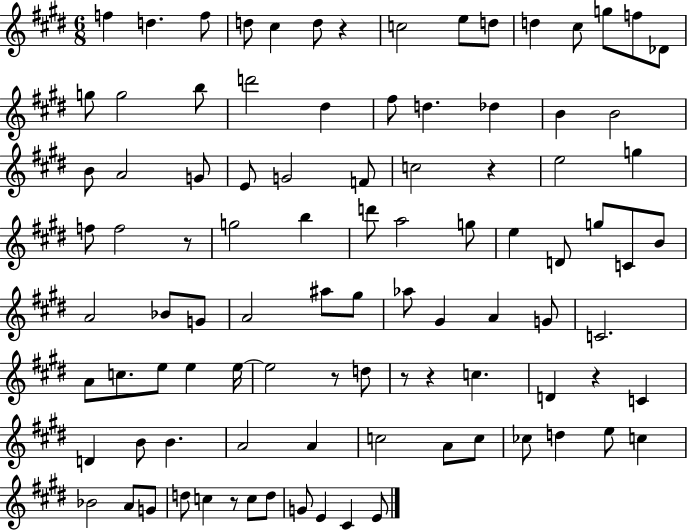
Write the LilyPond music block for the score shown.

{
  \clef treble
  \numericTimeSignature
  \time 6/8
  \key e \major
  f''4 d''4. f''8 | d''8 cis''4 d''8 r4 | c''2 e''8 d''8 | d''4 cis''8 g''8 f''8 des'8 | \break g''8 g''2 b''8 | d'''2 dis''4 | fis''8 d''4. des''4 | b'4 b'2 | \break b'8 a'2 g'8 | e'8 g'2 f'8 | c''2 r4 | e''2 g''4 | \break f''8 f''2 r8 | g''2 b''4 | d'''8 a''2 g''8 | e''4 d'8 g''8 c'8 b'8 | \break a'2 bes'8 g'8 | a'2 ais''8 gis''8 | aes''8 gis'4 a'4 g'8 | c'2. | \break a'8 c''8. e''8 e''4 e''16~ | e''2 r8 d''8 | r8 r4 c''4. | d'4 r4 c'4 | \break d'4 b'8 b'4. | a'2 a'4 | c''2 a'8 c''8 | ces''8 d''4 e''8 c''4 | \break bes'2 a'8 g'8 | d''8 c''4 r8 c''8 d''8 | g'8 e'4 cis'4 e'8 | \bar "|."
}